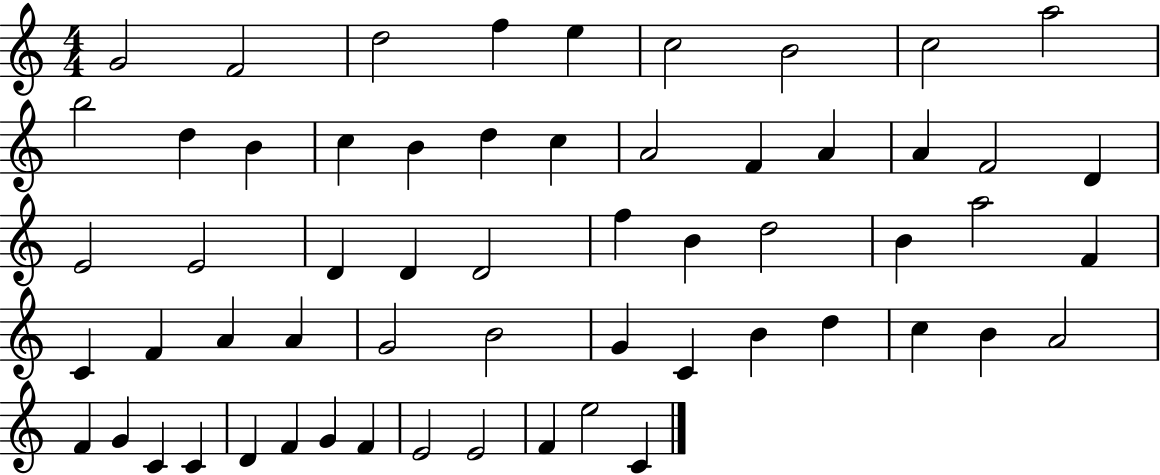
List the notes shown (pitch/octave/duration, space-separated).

G4/h F4/h D5/h F5/q E5/q C5/h B4/h C5/h A5/h B5/h D5/q B4/q C5/q B4/q D5/q C5/q A4/h F4/q A4/q A4/q F4/h D4/q E4/h E4/h D4/q D4/q D4/h F5/q B4/q D5/h B4/q A5/h F4/q C4/q F4/q A4/q A4/q G4/h B4/h G4/q C4/q B4/q D5/q C5/q B4/q A4/h F4/q G4/q C4/q C4/q D4/q F4/q G4/q F4/q E4/h E4/h F4/q E5/h C4/q